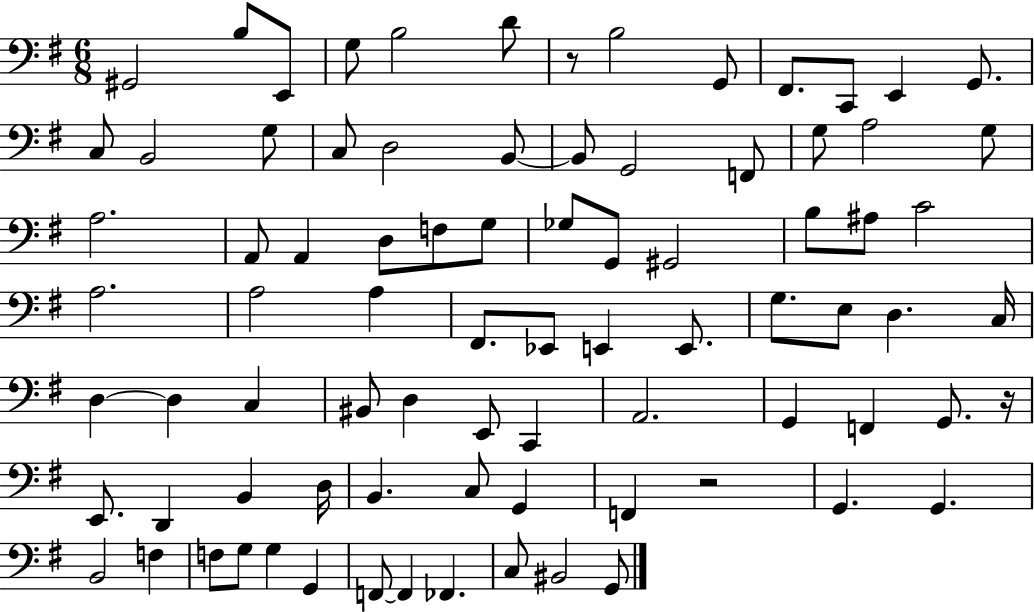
{
  \clef bass
  \numericTimeSignature
  \time 6/8
  \key g \major
  gis,2 b8 e,8 | g8 b2 d'8 | r8 b2 g,8 | fis,8. c,8 e,4 g,8. | \break c8 b,2 g8 | c8 d2 b,8~ | b,8 g,2 f,8 | g8 a2 g8 | \break a2. | a,8 a,4 d8 f8 g8 | ges8 g,8 gis,2 | b8 ais8 c'2 | \break a2. | a2 a4 | fis,8. ees,8 e,4 e,8. | g8. e8 d4. c16 | \break d4~ d4 c4 | bis,8 d4 e,8 c,4 | a,2. | g,4 f,4 g,8. r16 | \break e,8. d,4 b,4 d16 | b,4. c8 g,4 | f,4 r2 | g,4. g,4. | \break b,2 f4 | f8 g8 g4 g,4 | f,8~ f,4 fes,4. | c8 bis,2 g,8 | \break \bar "|."
}